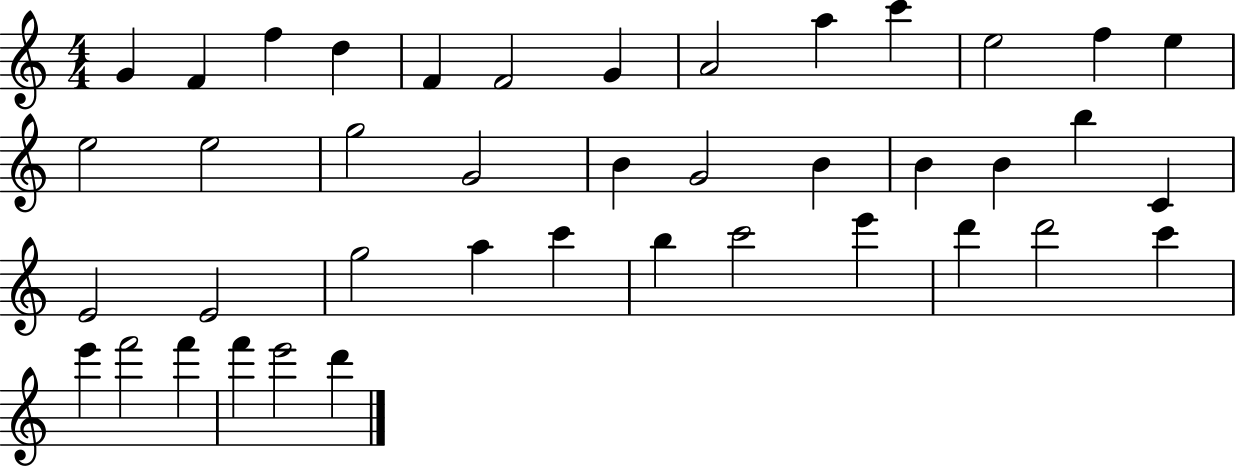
X:1
T:
M:4/4
L:1/8
K:C
G2 F2 f2 d2 | F2 F4 G2 | A4 a2 c'2 | e4 f2 e2 |
e4 e4 | g4 G4 | B2 G4 B2 | B2 B2 b2 C2 |
E4 E4 | g4 a2 c'2 | b2 c'4 e'2 | d'2 d'4 c'2 |
e'2 f'4 f'2 | f'2 e'4 d'2 |]